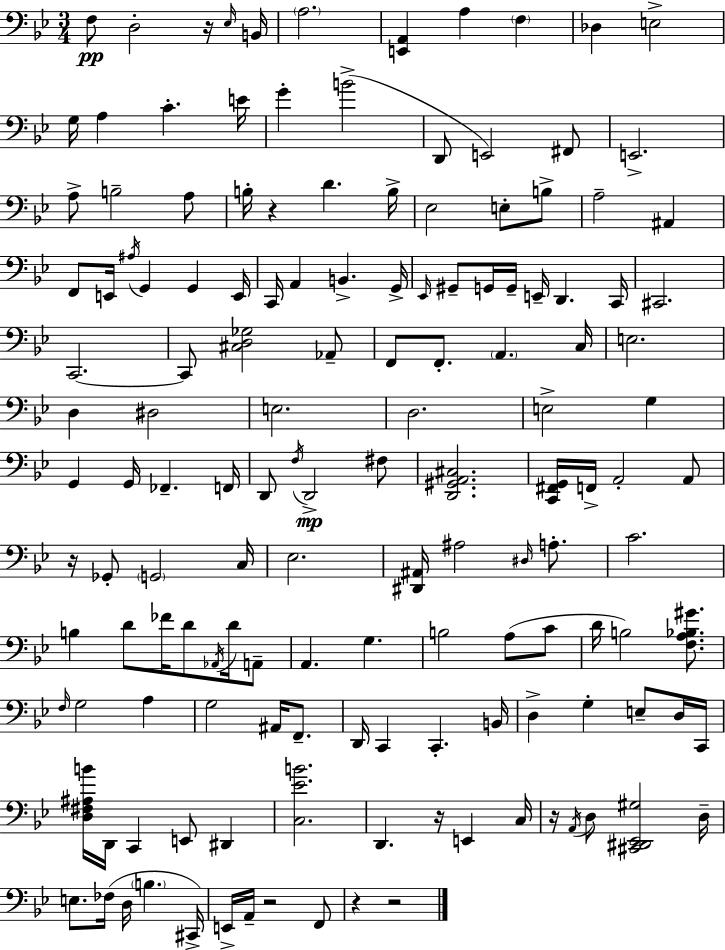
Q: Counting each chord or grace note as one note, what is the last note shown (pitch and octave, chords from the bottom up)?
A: F2